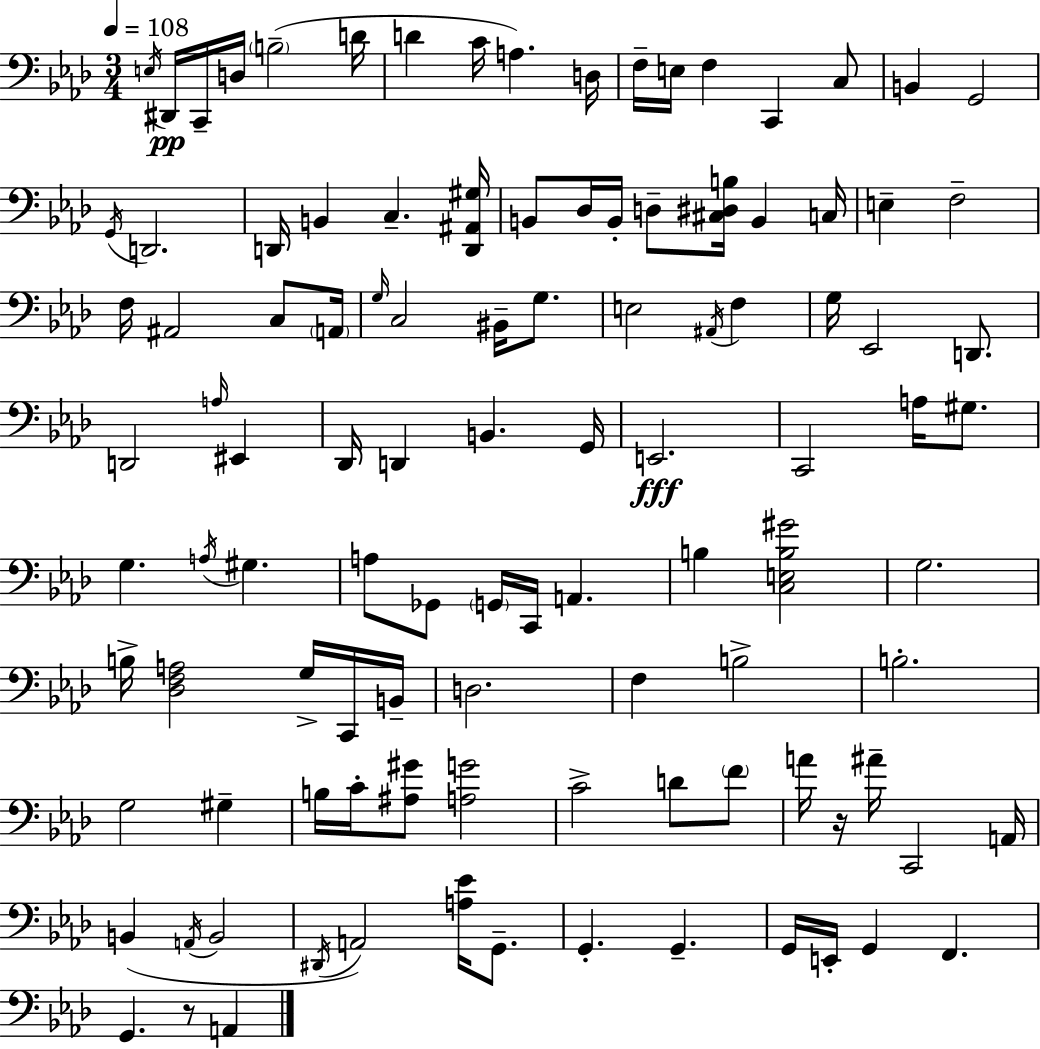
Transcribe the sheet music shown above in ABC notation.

X:1
T:
M:3/4
L:1/8
Q:1/4=108
K:Ab clef=bass
{/=E,/2} !pp!^D,,/2 !tenuto!C,,/2 =D,/2 (!tenuto!=B,4 =D/2 | =D2 C/2 =A,3) =D,/2 | !tenuto!F,/2 =E,/2 F,2 C,,2 C, | =B,,2 G,,4 |
{/G,,/2} =D,,6 | =D,,/2 =B,,2 !tenuto!C,3 [=D,,^A,,^G,]/2 | =B,, D,/2 .=B,,/2 !tenuto!=D, [^C,^D,=B,]/2 =B,,2 =C,/2 | !tenuto!=E,2 !tenuto!F,4 |
F,/2 ^A,,4 C, =A,,/2 | {G,/2} C,4 !tenuto!^B,,/2 G,3/2 | =E,4 {/^A,,/2} F,2 | G,/2 E,,4 =D,,3/2 |
=D,,4 {=A,/2} ^E,,2 | D,,/2 =D,,2 =B,,3 G,,/2 | !fff!=E,,6 | C,,4 =A,/2 ^G,3/2 |
G,3 {/=A,/2} ^G,3 | =A, _G,, =G,,/2 C,,/2 =A,,3 | =B,2 [C,=E,=B,^G]4 | G,6 |
!accent!=B,/2 [D,F,=A,]4 !accent!G,/2 C,,/2 !tenuto!=B,,/2 | =D,6 | F,2 !accent!=B,4 | .=B,6 |
G,4 !tenuto!^G,2 | =B,/2 .C/2 [^A,^G] [=A,=G]4 | !accent!C4 =D F | =A/2 z/2 !tenuto!^A/2 C,,4 =A,,/2 |
(=B,,2 {/=A,,/2} =B,,4 | {/^D,,/2} =A,,4) [=A,E]/2 !tenuto!G,,3/2 | .G,,3 !tenuto!G,,3 | G,,/2 .=E,,/2 G,,2 F,,3 |
G,,3 z =A,,2 |]